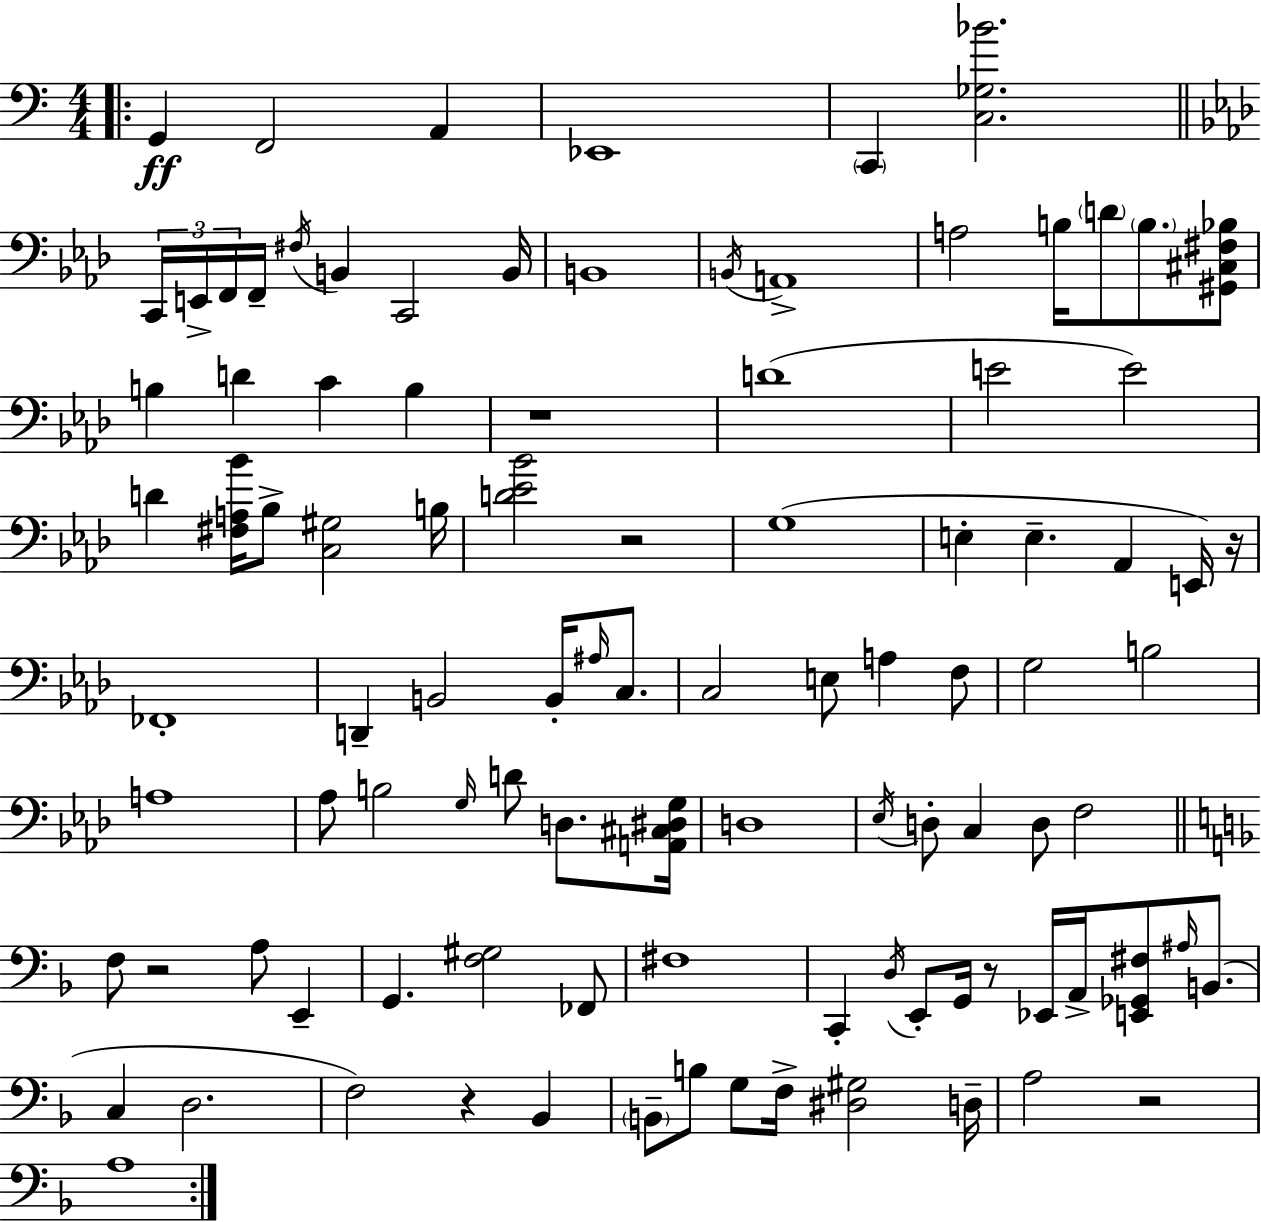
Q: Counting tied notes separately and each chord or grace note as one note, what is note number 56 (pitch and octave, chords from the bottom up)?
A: G3